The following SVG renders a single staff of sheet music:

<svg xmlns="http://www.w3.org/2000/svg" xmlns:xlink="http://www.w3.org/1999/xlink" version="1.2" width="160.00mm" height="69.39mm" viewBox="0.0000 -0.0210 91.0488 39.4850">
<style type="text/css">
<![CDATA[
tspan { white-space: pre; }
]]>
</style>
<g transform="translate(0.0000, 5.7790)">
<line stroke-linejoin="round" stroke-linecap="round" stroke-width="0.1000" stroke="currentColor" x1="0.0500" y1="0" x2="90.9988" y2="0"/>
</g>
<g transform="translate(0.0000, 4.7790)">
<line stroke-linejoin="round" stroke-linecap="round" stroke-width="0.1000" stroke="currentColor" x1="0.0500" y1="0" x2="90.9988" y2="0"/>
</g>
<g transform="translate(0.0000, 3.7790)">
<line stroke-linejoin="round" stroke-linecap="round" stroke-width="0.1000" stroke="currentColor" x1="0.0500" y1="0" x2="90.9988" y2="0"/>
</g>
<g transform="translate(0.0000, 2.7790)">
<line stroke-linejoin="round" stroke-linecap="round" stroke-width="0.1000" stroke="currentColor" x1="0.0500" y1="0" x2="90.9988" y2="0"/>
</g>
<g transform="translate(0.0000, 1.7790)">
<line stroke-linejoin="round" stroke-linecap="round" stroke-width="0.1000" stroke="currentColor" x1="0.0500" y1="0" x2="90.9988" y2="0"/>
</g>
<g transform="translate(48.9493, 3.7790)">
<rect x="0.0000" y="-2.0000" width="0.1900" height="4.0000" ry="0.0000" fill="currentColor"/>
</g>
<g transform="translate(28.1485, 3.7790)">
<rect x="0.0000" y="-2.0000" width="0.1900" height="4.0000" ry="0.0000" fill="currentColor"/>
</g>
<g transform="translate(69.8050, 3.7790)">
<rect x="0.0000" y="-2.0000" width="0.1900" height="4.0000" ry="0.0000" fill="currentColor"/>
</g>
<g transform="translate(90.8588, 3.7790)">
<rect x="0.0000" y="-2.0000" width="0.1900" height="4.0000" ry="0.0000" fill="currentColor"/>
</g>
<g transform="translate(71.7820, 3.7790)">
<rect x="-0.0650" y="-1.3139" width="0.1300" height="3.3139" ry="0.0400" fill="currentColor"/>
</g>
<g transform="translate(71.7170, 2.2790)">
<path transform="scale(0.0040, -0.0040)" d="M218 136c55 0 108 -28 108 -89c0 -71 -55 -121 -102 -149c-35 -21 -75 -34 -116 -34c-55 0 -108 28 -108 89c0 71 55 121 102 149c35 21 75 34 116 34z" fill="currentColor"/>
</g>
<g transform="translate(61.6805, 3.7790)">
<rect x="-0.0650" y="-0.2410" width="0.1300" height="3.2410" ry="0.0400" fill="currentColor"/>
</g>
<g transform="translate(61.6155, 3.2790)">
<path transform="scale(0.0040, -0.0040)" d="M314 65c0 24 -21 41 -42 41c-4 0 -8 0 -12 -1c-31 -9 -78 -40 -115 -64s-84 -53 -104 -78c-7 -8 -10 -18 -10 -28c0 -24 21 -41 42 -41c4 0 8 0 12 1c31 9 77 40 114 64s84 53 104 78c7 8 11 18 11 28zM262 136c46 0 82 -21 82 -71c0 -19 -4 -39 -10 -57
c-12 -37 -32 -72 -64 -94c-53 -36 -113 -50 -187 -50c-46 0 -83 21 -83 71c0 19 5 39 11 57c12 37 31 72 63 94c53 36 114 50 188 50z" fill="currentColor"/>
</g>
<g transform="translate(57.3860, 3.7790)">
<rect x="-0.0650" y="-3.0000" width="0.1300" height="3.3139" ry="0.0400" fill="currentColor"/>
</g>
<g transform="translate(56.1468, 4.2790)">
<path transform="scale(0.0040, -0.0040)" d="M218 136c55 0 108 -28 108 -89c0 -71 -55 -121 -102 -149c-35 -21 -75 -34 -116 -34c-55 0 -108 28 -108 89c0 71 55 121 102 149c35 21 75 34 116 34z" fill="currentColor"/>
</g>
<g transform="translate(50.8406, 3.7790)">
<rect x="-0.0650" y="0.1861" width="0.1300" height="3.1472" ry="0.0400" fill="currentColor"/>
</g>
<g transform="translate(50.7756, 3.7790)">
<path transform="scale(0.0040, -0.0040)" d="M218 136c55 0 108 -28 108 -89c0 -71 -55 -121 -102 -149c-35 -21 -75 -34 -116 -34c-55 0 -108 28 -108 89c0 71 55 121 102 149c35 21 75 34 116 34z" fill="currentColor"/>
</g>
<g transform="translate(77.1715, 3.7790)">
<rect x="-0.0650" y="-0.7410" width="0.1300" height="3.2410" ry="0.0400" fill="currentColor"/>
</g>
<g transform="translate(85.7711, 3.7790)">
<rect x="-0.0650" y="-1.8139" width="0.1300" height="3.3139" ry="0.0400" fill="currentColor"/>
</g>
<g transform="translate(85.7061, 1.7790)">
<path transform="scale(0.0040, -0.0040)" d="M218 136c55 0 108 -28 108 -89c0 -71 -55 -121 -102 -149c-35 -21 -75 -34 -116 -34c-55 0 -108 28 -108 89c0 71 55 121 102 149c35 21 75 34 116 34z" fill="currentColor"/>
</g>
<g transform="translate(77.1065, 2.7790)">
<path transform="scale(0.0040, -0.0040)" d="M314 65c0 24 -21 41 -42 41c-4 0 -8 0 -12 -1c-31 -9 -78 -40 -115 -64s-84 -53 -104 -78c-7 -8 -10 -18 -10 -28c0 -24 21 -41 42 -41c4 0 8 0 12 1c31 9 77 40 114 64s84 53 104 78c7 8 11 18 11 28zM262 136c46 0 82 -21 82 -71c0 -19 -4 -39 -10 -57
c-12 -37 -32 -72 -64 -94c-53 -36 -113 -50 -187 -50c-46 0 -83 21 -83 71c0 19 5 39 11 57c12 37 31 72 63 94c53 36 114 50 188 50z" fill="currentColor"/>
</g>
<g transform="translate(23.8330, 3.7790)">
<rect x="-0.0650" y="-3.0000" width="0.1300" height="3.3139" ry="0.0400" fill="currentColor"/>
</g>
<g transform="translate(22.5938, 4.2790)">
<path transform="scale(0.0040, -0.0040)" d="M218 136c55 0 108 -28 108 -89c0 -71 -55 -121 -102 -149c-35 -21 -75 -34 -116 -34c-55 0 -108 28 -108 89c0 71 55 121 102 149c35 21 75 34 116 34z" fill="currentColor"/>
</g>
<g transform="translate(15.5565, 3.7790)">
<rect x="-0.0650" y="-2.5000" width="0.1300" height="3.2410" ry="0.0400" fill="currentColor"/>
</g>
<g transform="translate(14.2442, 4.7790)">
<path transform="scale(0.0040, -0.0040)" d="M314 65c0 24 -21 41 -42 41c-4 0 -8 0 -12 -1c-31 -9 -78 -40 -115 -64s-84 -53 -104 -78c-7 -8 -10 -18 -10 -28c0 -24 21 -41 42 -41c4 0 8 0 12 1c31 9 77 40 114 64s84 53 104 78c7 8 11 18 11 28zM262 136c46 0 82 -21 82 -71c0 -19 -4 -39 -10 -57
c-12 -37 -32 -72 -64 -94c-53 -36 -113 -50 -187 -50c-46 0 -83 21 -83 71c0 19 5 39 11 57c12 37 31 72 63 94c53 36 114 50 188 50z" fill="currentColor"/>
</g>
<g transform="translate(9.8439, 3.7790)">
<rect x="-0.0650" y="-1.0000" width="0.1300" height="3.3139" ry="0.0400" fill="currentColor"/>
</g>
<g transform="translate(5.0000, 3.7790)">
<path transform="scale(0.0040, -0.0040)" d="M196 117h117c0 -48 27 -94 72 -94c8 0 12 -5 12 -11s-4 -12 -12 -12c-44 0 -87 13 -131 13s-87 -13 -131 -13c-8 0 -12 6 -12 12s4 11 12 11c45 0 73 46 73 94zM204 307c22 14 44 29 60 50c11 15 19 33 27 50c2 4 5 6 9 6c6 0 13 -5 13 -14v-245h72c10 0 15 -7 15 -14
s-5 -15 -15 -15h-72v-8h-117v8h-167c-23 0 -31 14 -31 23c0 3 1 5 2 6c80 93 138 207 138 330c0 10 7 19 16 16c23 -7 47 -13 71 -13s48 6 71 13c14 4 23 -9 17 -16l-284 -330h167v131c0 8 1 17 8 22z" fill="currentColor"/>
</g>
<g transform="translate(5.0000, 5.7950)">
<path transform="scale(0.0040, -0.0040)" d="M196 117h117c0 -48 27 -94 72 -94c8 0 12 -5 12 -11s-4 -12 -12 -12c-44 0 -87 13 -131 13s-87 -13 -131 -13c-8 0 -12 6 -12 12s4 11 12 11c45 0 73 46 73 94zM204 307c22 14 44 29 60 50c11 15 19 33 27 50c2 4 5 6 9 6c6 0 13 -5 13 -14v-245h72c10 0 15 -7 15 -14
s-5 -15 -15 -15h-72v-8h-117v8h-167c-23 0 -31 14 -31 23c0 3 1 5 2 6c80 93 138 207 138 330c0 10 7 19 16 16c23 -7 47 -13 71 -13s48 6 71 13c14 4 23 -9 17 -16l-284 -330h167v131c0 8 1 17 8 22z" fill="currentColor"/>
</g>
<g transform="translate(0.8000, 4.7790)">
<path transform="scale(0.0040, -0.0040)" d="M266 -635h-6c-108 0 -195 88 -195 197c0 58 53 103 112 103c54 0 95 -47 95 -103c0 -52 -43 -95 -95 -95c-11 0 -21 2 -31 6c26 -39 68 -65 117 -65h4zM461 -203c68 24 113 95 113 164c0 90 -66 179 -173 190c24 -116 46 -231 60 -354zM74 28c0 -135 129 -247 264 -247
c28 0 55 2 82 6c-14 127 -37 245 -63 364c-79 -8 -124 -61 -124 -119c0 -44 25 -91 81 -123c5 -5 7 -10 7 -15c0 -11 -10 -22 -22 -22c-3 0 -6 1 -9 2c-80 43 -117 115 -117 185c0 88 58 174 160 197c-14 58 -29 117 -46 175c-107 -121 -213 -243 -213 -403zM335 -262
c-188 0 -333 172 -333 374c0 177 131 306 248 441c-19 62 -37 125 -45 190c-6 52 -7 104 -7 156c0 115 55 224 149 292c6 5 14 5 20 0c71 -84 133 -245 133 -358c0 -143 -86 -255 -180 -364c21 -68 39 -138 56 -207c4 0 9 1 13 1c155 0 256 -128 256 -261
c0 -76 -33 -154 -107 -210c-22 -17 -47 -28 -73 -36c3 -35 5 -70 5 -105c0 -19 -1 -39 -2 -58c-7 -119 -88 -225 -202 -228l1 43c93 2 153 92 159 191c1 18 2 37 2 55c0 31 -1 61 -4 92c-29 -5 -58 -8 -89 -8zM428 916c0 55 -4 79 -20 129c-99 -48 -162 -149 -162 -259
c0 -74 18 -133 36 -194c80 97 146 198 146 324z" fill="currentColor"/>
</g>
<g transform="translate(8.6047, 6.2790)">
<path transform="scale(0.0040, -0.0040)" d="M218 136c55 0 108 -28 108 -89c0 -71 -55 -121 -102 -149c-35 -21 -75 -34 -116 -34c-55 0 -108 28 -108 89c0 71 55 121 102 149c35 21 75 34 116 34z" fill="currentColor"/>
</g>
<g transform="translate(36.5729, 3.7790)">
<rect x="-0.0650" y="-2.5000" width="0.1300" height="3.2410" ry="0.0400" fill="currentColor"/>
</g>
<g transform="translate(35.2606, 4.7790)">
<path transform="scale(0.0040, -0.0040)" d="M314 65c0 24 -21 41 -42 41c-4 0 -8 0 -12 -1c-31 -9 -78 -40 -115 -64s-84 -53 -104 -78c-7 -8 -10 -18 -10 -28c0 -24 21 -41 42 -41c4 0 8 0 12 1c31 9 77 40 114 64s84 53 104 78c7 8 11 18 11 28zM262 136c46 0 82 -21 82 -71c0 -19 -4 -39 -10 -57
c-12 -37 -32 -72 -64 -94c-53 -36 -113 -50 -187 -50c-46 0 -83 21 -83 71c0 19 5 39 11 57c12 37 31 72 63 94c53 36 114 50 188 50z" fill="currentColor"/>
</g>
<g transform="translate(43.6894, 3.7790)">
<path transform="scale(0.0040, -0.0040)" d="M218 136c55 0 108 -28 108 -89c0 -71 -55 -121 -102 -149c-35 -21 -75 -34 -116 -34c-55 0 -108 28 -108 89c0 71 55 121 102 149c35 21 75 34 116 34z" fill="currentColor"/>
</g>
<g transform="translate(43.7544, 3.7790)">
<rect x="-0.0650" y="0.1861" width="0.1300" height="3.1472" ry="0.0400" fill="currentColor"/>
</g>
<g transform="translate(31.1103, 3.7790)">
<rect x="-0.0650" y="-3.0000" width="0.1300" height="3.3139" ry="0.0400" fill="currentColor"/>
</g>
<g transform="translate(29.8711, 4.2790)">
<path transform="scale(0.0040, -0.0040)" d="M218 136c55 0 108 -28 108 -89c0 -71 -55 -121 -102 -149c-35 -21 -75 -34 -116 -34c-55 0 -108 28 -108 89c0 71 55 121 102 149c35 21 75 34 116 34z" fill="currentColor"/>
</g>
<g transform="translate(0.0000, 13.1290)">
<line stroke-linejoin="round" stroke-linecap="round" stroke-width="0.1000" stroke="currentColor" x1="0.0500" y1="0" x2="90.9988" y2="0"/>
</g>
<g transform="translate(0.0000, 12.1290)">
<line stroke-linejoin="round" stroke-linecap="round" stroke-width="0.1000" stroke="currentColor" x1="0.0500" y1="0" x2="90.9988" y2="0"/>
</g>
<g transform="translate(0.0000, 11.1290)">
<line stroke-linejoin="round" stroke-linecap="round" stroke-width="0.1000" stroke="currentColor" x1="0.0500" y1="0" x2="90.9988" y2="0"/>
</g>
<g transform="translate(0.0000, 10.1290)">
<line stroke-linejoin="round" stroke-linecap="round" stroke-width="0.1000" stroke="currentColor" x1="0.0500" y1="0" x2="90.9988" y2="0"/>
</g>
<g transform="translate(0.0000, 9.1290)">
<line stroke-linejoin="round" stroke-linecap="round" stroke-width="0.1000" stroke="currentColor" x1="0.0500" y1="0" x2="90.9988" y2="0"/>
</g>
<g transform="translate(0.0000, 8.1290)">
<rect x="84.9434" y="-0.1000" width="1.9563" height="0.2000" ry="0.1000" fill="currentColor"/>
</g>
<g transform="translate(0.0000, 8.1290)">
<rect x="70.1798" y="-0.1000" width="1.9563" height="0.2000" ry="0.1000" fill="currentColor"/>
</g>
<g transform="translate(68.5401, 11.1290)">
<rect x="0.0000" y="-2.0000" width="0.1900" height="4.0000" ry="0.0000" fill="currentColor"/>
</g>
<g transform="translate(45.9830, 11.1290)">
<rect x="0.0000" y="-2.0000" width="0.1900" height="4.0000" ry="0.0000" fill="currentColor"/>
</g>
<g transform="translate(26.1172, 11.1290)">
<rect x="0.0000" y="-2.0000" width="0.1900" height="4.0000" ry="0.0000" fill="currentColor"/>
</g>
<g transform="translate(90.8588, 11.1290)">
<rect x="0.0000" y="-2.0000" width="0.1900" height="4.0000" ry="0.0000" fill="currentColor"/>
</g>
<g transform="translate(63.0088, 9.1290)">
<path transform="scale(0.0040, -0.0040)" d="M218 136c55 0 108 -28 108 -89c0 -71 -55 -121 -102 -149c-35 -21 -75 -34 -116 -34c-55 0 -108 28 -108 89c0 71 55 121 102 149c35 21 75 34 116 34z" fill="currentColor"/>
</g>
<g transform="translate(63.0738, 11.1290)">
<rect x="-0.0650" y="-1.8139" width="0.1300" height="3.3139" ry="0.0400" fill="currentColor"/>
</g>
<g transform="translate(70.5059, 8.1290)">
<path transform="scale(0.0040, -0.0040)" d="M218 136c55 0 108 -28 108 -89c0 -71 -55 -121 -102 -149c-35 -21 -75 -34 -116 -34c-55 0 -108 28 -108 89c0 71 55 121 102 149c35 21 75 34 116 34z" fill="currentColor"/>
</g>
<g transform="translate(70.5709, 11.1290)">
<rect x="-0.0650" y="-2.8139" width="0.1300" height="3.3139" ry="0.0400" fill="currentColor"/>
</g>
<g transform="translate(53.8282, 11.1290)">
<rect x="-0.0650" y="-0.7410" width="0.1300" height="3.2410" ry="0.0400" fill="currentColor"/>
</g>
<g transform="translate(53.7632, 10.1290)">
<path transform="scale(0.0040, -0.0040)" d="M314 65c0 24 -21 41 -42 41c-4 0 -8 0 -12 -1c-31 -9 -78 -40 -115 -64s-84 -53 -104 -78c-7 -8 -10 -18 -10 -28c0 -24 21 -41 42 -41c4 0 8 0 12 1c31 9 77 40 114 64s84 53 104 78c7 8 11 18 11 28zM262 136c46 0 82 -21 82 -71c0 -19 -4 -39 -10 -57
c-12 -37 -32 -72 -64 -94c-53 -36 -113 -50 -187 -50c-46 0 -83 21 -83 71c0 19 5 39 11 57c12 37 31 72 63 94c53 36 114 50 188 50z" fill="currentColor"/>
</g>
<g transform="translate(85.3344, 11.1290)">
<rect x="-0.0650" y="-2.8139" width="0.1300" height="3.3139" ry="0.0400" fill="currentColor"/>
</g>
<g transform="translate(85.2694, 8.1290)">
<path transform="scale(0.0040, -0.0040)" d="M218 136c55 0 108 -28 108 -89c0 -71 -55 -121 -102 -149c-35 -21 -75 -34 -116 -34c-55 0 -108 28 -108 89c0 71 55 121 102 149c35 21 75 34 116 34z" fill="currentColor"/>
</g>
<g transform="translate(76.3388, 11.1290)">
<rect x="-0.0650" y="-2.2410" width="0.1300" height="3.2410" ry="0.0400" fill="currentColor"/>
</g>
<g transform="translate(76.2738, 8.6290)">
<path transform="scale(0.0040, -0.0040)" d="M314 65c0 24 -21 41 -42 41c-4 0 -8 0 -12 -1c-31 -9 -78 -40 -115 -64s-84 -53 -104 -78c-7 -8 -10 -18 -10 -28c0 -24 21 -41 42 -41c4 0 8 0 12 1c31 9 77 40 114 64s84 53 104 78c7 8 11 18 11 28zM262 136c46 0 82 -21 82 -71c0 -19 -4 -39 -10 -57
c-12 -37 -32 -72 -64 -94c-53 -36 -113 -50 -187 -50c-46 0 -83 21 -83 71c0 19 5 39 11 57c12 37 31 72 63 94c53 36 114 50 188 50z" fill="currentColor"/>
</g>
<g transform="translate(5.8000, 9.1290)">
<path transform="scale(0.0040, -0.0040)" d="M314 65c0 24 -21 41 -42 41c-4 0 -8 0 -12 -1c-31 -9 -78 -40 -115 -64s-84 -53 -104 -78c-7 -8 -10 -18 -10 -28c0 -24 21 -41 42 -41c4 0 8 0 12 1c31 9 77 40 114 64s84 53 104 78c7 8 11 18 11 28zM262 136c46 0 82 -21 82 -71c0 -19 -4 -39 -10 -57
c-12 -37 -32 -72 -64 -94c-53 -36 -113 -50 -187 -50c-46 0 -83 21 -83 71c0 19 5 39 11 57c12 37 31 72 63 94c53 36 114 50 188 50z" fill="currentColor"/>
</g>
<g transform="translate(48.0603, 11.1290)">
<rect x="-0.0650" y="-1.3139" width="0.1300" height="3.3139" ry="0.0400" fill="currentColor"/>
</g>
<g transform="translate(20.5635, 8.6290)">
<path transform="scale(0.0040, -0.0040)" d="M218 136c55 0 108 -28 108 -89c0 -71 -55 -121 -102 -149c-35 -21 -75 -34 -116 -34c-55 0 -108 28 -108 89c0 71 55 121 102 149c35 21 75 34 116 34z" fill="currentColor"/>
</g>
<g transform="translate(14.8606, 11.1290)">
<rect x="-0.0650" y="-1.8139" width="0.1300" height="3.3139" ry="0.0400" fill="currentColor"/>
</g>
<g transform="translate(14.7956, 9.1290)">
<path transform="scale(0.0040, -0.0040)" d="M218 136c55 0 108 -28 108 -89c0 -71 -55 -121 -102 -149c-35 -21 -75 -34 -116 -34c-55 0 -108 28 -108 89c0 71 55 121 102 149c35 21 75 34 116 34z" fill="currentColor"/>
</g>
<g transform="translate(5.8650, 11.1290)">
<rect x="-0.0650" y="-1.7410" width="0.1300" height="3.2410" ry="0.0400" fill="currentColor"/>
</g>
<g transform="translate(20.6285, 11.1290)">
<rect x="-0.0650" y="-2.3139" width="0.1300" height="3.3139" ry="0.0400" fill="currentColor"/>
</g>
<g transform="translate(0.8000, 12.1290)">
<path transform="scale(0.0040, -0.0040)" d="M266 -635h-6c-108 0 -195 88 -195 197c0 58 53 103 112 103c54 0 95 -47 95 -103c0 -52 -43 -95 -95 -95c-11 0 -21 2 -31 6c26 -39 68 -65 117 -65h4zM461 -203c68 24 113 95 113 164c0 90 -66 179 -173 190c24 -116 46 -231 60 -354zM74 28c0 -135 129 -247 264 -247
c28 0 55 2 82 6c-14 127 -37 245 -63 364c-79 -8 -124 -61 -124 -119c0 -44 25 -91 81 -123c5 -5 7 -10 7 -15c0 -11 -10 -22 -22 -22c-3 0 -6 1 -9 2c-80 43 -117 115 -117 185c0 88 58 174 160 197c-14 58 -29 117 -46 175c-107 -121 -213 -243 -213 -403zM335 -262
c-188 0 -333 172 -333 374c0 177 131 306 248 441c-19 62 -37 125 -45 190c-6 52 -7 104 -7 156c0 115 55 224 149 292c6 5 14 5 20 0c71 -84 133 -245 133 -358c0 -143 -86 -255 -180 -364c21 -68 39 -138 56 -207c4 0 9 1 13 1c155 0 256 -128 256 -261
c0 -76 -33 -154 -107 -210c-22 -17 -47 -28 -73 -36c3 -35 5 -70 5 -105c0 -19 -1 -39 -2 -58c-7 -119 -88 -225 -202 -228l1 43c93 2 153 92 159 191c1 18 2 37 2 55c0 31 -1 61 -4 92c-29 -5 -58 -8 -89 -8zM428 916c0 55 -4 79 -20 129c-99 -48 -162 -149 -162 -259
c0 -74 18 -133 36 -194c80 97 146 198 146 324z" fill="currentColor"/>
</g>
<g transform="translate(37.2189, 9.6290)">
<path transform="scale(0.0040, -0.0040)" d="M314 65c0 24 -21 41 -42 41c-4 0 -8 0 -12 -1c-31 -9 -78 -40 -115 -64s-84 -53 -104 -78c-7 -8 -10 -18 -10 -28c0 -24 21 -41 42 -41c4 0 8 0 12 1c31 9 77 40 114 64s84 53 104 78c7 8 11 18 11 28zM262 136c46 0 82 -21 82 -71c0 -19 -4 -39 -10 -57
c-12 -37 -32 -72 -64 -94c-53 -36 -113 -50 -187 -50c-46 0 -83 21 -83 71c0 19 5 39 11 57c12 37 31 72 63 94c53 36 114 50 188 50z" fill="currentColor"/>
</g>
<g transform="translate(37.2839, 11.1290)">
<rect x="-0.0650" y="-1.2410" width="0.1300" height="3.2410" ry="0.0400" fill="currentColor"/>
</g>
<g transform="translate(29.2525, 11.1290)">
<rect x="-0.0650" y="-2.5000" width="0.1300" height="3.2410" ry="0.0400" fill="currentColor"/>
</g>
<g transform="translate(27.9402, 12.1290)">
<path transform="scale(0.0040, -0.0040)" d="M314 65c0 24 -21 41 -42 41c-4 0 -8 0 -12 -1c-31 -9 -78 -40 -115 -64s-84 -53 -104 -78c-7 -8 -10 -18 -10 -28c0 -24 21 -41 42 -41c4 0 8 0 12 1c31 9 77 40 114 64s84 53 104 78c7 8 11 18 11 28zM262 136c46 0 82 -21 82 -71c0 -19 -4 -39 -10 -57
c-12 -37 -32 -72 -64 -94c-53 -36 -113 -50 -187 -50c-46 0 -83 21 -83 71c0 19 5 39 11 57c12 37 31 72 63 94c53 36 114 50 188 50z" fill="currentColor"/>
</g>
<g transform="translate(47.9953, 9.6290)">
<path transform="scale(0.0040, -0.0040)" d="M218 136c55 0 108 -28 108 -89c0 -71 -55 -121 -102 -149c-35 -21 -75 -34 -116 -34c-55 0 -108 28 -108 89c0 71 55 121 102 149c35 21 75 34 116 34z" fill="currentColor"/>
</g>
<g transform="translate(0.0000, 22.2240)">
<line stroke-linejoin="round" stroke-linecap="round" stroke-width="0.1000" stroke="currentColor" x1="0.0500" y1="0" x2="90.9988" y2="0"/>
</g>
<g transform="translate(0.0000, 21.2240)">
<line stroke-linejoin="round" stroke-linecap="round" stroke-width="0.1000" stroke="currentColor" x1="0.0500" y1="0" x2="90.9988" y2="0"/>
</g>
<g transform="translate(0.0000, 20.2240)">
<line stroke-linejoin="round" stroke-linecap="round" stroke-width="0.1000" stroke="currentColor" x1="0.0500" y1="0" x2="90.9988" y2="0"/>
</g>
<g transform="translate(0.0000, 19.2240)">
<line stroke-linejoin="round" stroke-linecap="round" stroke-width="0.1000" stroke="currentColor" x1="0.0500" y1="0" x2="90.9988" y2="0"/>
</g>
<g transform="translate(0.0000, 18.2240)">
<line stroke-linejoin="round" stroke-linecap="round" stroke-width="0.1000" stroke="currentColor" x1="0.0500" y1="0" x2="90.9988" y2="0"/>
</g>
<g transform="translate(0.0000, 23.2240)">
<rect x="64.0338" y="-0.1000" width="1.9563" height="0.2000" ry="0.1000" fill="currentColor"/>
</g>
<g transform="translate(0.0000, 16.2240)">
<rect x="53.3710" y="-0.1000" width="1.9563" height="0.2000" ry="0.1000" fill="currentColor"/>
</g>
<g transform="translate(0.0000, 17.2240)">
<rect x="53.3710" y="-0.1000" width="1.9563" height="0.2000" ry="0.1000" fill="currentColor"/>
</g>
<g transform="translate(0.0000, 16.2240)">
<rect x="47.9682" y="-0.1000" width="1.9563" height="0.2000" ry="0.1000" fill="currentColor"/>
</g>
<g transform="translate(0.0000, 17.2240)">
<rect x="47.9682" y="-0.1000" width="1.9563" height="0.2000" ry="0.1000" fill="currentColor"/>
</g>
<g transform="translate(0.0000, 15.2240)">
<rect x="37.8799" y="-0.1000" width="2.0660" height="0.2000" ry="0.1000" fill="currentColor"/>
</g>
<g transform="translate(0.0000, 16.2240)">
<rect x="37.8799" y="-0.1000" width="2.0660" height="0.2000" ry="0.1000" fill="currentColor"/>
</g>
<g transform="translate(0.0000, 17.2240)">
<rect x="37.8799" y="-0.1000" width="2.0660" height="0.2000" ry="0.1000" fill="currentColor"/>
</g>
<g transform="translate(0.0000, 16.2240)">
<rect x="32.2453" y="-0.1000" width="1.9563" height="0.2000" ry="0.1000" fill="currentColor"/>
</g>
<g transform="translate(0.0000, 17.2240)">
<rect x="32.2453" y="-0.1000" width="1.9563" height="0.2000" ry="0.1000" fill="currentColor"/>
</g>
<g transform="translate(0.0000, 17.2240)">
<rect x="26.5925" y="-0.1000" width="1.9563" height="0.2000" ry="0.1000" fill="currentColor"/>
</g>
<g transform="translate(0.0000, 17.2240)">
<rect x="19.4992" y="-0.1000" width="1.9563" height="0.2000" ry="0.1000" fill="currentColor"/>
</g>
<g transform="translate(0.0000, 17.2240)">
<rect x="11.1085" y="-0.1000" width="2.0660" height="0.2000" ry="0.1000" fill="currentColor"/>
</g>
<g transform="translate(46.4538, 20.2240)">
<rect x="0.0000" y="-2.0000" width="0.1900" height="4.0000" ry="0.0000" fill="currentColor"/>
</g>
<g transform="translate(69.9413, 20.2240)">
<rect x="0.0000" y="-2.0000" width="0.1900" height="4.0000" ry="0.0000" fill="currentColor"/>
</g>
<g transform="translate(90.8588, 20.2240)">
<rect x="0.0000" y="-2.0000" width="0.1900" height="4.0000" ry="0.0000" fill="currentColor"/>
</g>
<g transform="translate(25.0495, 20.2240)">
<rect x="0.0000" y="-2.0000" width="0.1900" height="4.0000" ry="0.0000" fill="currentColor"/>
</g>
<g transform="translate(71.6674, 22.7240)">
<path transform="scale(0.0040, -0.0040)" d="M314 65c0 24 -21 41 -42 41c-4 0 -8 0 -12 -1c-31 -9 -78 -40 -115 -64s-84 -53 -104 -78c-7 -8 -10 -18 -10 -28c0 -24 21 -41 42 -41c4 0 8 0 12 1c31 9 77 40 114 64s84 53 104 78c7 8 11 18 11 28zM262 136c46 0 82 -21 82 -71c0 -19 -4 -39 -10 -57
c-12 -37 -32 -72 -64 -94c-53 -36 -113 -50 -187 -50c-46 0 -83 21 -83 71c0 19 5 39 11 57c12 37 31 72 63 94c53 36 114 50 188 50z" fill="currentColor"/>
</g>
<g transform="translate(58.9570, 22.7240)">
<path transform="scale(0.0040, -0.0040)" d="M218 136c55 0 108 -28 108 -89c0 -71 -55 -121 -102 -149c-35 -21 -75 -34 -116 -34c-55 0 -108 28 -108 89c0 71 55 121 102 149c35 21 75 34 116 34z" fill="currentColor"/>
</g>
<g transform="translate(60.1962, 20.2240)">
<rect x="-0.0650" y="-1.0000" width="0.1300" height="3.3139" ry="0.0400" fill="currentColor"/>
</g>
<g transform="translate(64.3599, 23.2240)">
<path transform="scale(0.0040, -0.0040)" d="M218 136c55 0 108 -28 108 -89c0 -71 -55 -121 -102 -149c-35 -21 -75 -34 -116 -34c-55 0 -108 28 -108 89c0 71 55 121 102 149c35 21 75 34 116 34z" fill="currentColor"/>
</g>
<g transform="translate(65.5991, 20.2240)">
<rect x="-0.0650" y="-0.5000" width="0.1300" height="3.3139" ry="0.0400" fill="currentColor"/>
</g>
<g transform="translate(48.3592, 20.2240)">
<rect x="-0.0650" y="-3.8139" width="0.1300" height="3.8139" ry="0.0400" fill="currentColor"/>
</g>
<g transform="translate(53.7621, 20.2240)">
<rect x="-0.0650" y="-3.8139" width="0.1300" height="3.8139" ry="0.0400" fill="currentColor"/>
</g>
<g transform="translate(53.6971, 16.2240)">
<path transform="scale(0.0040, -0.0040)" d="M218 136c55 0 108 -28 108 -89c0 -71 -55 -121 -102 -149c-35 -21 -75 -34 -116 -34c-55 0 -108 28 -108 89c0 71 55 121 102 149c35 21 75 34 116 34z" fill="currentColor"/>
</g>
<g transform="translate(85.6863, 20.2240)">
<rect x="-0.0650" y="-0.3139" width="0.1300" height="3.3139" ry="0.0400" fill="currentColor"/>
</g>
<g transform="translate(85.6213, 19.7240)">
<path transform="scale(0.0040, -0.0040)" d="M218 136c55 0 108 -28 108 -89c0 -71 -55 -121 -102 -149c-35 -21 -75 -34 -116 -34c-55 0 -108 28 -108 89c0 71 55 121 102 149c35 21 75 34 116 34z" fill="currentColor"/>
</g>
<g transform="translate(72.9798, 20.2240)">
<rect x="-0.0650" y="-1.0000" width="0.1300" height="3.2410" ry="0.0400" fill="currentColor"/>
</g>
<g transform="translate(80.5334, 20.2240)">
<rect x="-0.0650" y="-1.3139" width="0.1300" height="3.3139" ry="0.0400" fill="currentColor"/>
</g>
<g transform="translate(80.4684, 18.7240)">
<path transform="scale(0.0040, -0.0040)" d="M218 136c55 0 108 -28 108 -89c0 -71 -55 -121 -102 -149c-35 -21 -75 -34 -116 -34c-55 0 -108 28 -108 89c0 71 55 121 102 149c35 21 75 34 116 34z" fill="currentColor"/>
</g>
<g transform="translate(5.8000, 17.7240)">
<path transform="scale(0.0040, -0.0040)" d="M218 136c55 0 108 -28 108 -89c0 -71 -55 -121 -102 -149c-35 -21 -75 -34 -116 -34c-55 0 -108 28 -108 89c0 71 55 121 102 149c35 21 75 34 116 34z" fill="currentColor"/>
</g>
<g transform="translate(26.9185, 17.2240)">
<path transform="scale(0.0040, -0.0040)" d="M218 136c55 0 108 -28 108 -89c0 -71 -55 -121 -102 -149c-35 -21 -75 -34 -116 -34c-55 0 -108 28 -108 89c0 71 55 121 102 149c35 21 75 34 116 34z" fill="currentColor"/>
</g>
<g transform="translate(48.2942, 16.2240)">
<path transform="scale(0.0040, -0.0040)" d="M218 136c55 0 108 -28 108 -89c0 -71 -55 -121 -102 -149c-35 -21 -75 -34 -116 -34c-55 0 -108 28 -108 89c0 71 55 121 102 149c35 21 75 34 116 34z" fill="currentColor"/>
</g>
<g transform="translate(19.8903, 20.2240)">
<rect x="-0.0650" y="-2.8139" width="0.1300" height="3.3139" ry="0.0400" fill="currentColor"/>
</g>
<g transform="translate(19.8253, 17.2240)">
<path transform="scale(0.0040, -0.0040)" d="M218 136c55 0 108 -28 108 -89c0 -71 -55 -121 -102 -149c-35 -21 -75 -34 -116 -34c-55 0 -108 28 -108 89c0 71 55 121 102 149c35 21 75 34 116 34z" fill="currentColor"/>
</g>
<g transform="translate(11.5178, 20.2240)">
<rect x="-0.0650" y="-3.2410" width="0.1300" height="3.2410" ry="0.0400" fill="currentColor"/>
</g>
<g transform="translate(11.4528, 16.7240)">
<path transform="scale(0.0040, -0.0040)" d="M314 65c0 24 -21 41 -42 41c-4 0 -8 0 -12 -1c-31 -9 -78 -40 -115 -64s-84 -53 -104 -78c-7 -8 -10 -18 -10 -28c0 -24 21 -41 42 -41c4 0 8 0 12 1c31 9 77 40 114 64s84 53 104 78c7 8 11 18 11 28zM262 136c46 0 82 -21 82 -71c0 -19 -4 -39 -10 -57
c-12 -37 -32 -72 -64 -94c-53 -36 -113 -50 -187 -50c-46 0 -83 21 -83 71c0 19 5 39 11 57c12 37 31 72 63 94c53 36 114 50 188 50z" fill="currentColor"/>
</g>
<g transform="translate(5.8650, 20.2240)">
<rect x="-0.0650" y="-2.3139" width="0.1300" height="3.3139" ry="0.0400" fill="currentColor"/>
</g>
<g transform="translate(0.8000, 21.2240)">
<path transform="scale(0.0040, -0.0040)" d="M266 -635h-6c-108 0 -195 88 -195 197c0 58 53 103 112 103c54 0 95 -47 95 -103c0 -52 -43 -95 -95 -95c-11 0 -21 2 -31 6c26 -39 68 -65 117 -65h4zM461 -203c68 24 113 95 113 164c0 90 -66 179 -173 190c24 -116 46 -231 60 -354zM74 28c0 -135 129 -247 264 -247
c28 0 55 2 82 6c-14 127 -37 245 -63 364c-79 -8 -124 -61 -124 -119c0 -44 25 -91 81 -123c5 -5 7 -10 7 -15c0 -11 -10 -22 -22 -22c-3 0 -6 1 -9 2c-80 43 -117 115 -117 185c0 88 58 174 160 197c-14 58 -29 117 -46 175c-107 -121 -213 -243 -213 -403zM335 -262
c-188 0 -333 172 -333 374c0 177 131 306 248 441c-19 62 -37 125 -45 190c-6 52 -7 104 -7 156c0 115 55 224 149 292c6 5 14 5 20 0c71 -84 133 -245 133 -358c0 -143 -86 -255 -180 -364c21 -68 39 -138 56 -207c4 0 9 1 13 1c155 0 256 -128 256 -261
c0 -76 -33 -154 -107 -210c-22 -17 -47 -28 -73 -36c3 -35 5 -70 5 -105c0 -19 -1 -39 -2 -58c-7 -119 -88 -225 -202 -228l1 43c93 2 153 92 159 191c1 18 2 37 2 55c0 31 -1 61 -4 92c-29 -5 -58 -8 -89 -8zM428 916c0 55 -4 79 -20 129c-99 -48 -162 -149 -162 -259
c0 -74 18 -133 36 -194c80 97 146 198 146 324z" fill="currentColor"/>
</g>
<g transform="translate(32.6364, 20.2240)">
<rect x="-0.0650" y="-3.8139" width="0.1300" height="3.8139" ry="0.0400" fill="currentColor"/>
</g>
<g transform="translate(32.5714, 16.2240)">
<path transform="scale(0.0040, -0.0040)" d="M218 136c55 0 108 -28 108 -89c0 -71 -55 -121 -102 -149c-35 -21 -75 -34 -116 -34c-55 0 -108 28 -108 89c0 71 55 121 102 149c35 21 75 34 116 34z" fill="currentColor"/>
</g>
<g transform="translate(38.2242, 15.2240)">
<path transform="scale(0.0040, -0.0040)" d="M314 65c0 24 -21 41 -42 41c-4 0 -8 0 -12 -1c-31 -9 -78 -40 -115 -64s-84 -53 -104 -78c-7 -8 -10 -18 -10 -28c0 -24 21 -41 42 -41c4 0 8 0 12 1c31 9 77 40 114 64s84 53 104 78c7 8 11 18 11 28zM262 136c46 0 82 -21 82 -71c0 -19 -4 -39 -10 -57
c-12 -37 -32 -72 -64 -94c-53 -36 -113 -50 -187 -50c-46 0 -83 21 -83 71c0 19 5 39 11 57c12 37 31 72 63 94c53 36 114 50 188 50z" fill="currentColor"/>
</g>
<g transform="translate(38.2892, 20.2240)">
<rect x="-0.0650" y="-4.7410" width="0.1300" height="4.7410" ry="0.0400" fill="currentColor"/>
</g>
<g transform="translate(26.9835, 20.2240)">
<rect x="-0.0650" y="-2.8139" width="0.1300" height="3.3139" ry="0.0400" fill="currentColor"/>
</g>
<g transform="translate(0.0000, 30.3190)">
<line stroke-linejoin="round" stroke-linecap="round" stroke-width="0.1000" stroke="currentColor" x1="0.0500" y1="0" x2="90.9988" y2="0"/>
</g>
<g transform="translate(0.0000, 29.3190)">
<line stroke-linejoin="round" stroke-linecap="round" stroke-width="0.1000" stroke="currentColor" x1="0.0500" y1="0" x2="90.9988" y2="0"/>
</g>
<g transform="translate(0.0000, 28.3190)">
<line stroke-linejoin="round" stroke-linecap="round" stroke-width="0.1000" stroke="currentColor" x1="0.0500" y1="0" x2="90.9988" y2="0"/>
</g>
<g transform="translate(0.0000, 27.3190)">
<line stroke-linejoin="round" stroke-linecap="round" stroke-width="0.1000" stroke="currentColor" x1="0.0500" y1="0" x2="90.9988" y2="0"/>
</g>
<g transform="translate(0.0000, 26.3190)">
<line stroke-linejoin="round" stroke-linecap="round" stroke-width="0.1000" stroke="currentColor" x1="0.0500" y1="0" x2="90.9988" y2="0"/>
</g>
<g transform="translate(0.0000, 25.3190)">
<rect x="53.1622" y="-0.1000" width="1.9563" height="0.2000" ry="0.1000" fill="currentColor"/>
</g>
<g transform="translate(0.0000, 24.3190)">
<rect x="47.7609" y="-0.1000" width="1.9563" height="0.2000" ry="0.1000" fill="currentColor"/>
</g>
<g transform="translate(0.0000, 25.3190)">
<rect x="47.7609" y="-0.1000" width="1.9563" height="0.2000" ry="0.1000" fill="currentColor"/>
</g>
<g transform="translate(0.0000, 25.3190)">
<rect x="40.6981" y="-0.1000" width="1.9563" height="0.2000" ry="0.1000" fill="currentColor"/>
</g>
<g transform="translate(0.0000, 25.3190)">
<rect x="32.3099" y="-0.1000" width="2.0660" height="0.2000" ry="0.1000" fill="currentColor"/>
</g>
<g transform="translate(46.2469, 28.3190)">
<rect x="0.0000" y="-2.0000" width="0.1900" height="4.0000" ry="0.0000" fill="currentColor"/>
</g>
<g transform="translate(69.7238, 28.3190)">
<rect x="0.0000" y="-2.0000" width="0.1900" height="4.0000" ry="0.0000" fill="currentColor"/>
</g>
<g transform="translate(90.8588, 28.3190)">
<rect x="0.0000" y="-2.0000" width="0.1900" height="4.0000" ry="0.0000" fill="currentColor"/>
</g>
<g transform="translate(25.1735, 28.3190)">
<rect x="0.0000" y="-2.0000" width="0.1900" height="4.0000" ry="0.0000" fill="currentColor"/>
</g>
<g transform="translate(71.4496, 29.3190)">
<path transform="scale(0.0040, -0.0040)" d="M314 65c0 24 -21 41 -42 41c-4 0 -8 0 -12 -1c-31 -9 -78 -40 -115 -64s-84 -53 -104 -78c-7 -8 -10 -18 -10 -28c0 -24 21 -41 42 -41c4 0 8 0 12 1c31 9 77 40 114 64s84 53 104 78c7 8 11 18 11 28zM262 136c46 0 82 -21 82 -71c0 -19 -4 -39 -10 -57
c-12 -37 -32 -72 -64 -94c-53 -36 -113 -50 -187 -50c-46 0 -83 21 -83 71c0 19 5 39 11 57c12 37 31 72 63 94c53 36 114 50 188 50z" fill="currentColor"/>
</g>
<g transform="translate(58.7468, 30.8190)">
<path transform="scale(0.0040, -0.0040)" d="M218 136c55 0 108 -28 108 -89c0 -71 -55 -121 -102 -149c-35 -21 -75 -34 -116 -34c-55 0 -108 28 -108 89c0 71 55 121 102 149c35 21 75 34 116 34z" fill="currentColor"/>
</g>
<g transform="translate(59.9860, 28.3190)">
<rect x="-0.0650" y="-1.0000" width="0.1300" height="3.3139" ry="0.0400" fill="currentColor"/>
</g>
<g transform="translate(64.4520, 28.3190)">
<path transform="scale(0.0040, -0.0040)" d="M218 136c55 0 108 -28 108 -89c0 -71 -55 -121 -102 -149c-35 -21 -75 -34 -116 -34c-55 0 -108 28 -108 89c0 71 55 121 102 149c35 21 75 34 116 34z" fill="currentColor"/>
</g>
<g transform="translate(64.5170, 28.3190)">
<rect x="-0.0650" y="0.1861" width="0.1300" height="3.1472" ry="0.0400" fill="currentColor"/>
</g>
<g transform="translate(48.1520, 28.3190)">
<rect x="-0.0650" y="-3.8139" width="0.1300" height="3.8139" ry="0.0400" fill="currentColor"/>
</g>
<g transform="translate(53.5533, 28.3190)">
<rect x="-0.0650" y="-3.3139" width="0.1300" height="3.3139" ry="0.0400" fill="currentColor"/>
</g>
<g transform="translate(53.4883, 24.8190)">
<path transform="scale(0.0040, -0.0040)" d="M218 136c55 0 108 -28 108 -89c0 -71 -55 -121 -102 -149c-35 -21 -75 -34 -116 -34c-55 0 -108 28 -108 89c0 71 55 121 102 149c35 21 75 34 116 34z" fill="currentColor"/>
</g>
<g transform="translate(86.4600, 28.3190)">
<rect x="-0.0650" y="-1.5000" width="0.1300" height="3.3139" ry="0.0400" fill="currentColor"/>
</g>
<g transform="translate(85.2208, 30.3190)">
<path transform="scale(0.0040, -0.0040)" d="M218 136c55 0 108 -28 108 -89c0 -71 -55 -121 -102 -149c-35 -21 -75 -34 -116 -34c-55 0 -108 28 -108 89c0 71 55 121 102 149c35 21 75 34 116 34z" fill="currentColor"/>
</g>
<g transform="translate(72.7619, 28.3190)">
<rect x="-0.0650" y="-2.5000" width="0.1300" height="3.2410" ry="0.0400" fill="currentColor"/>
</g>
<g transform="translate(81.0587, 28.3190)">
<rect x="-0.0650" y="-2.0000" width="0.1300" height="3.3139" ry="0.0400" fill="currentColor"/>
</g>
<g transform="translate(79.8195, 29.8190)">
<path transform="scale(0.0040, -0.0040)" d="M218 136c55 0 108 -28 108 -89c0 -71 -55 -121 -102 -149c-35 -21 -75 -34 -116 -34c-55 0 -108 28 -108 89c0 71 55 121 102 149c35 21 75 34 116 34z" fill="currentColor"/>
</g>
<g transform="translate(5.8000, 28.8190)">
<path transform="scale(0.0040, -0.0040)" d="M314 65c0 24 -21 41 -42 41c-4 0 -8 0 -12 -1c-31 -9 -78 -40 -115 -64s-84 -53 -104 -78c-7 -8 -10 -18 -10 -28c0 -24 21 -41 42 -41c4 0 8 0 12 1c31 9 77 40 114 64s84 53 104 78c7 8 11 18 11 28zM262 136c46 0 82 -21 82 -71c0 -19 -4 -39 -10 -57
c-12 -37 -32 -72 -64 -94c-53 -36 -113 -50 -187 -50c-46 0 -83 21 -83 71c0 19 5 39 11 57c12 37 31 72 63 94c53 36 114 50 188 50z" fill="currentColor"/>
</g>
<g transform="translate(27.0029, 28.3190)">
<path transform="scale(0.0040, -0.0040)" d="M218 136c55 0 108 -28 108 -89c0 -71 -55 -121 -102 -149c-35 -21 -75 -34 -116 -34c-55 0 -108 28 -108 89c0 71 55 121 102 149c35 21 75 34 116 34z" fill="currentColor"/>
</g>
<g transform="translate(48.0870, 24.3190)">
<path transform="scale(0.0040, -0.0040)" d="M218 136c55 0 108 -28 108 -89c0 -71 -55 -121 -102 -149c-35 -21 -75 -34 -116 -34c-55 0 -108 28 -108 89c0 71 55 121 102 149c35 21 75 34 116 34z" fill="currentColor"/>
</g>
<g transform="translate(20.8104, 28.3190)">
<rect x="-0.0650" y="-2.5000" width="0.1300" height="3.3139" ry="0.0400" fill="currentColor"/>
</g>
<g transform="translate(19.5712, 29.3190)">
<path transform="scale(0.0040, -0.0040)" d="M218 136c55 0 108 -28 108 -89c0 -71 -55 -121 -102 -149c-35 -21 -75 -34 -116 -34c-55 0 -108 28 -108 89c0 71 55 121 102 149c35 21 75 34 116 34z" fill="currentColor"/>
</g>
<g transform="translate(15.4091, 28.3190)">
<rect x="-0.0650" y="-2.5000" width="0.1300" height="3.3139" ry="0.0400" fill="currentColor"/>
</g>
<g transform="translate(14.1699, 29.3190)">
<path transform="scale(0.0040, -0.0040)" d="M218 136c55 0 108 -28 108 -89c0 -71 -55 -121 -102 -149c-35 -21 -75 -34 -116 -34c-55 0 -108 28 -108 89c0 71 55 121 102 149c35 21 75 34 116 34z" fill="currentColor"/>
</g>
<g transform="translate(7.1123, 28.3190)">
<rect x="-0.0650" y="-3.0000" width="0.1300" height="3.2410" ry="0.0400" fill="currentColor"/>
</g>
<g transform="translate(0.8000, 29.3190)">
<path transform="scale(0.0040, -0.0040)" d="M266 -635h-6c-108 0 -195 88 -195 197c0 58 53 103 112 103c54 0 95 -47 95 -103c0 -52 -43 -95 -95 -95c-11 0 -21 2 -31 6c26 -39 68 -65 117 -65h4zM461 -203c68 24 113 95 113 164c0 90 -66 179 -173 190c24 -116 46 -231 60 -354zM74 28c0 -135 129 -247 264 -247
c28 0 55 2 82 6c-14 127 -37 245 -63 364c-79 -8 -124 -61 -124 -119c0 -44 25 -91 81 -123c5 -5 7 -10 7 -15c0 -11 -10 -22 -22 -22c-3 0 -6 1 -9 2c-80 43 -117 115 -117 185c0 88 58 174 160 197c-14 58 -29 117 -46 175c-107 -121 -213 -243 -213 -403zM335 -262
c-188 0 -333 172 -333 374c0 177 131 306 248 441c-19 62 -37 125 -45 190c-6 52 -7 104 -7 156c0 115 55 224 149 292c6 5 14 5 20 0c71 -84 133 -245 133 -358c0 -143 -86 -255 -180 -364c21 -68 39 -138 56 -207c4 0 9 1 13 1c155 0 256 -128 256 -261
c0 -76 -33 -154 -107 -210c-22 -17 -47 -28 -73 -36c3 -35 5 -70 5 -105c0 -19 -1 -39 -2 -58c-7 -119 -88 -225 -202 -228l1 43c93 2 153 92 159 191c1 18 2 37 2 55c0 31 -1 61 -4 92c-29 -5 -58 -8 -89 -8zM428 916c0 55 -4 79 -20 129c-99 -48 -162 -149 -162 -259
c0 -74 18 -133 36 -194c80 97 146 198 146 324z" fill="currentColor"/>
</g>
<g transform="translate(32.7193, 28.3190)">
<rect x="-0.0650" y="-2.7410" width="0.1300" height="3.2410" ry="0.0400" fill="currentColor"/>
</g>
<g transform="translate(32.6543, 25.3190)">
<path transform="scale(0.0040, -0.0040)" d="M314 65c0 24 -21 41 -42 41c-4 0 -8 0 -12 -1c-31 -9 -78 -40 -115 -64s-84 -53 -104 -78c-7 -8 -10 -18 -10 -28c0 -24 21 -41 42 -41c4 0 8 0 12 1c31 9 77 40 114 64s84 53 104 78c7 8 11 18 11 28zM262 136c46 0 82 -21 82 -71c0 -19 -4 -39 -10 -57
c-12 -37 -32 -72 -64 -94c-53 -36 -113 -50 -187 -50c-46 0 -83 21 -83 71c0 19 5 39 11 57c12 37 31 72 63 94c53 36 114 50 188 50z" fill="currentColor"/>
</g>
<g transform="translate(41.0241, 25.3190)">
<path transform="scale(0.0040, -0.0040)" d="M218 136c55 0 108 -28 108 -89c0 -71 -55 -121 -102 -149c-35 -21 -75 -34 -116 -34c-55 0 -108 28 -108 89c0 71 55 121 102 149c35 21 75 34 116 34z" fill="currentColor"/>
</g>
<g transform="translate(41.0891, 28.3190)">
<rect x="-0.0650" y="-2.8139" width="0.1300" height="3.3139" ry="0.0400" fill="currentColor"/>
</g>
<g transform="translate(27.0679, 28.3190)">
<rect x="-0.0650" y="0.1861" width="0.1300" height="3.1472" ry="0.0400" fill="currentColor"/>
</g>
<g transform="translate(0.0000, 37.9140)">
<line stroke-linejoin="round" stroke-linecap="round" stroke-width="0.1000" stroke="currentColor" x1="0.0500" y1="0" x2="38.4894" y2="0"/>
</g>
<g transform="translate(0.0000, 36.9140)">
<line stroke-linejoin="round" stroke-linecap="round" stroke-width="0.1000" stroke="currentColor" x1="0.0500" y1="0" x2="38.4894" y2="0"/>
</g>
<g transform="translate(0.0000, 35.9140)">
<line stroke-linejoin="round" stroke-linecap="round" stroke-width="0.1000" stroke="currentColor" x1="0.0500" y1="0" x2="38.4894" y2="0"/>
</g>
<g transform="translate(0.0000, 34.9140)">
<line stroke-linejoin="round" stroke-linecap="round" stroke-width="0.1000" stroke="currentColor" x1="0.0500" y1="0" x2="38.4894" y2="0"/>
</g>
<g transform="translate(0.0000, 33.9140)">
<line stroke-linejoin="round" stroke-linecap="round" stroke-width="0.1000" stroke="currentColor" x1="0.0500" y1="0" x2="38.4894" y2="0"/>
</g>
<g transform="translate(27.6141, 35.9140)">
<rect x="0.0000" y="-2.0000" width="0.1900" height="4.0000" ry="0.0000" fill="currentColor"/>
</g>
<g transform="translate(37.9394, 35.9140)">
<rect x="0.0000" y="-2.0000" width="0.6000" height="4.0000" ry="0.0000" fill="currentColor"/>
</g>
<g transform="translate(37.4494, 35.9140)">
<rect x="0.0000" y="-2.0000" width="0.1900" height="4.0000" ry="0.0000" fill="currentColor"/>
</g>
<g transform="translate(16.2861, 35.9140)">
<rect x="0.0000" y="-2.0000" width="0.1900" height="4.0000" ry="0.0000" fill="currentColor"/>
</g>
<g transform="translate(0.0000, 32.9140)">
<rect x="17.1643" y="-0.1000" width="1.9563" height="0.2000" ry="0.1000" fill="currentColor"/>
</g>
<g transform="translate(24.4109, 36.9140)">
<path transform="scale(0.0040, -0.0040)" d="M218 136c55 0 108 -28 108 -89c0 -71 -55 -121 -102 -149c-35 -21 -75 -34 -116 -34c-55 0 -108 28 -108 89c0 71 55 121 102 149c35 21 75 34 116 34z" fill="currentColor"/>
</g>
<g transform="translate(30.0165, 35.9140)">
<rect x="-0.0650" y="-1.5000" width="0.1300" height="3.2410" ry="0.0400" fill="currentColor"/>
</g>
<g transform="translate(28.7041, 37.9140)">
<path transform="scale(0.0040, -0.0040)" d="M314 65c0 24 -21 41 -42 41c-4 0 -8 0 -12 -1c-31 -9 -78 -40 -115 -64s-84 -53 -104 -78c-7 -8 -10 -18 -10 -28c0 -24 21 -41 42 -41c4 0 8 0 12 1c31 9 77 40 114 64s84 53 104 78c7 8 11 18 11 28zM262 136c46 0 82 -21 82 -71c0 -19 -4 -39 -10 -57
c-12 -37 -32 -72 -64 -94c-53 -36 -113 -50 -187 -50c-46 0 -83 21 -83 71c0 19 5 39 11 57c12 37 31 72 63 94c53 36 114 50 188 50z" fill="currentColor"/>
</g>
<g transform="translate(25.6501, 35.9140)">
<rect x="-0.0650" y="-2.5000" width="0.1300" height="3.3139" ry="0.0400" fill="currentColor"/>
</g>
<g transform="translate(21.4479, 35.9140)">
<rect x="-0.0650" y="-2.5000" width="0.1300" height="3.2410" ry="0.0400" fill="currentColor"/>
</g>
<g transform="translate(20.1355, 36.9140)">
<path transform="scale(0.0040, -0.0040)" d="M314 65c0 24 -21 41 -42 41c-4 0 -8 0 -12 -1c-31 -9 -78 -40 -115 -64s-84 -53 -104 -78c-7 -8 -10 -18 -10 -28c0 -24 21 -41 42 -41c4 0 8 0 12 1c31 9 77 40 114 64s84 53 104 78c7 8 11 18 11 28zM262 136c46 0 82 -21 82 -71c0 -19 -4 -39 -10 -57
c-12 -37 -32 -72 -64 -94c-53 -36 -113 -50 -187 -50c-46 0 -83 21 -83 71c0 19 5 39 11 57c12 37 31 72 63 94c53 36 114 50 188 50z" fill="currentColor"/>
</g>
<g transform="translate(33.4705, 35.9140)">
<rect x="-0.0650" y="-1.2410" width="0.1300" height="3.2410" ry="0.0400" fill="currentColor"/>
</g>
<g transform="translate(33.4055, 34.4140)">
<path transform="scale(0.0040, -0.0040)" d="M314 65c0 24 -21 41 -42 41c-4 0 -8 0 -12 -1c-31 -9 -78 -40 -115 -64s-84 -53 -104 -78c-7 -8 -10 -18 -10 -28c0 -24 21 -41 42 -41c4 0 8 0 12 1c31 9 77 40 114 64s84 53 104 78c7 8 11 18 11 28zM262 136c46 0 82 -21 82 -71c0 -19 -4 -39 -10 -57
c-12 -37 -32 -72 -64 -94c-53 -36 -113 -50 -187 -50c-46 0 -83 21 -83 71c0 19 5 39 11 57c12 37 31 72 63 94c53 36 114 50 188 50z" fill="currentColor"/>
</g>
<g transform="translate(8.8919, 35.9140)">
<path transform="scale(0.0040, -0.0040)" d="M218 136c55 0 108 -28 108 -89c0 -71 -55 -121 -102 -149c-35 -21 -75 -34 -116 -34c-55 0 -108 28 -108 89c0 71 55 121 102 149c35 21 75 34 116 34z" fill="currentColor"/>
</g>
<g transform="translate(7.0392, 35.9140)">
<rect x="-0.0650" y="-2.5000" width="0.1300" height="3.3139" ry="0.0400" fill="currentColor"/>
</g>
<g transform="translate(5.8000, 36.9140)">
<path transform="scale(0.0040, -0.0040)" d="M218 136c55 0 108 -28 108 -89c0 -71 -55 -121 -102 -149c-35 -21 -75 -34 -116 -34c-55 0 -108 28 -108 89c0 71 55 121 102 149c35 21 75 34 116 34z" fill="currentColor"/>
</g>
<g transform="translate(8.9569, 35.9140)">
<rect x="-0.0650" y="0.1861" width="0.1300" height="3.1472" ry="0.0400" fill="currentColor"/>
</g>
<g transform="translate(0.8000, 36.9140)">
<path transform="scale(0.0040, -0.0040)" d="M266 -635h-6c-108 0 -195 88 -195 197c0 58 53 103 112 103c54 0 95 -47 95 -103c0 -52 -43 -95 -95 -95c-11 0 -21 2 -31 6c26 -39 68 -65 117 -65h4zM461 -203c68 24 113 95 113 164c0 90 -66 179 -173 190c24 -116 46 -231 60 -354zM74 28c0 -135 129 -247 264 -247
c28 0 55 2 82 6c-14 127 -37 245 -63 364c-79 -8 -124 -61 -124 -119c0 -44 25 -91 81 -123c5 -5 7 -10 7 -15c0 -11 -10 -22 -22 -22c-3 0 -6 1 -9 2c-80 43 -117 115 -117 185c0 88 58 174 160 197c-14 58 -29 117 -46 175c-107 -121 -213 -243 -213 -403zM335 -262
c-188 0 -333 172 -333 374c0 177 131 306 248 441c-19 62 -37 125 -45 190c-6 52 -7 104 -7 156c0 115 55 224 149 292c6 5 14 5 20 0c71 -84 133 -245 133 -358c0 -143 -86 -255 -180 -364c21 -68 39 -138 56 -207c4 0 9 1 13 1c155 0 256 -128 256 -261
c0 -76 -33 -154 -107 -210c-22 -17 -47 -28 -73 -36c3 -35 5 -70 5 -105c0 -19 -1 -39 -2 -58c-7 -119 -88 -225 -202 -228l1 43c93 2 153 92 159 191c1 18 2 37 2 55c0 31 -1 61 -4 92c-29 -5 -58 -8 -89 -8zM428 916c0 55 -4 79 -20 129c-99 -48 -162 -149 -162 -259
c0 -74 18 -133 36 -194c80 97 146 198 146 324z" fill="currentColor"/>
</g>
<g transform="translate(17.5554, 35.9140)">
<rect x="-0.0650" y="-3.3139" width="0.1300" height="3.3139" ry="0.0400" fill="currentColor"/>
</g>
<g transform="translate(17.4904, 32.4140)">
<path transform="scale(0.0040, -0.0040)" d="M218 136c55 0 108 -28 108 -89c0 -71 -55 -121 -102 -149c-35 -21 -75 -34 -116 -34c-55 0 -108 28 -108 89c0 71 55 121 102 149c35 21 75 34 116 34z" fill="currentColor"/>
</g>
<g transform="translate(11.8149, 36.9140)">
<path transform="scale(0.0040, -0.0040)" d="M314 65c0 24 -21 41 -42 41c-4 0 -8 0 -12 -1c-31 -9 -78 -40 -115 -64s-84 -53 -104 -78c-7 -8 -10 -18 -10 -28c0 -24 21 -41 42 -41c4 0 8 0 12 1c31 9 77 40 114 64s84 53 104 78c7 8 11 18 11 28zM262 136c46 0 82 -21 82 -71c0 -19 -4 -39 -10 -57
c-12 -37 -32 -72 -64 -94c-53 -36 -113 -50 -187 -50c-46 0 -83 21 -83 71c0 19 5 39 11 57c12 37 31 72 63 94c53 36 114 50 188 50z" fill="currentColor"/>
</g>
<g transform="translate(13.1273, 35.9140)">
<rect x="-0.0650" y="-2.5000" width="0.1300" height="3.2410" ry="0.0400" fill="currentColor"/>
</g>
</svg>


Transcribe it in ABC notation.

X:1
T:
M:4/4
L:1/8
K:C
D2 G4 A2 | A2 G4 B2 | B2 A2 c4 | e2 d4 f2 |
f4 f2 g2 | G4 e4 | e2 d4 f2 | a2 g4 a2 |
g2 b4 a2 | a2 c'2 e'4 | c'2 c'2 D2 C2 | D4 e2 c2 |
A4 G2 G2 | B2 a4 a2 | c'2 b2 D2 B2 | G4 F2 E2 |
G2 B2 G4 | b2 G4 G2 | E4 e4 |]